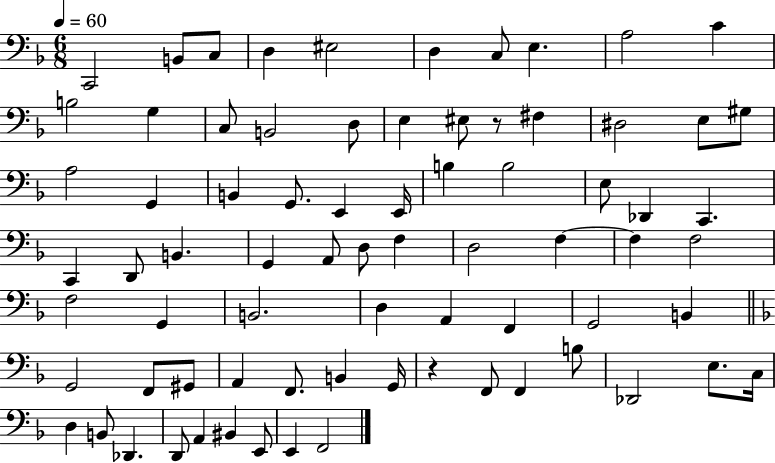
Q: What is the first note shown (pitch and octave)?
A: C2